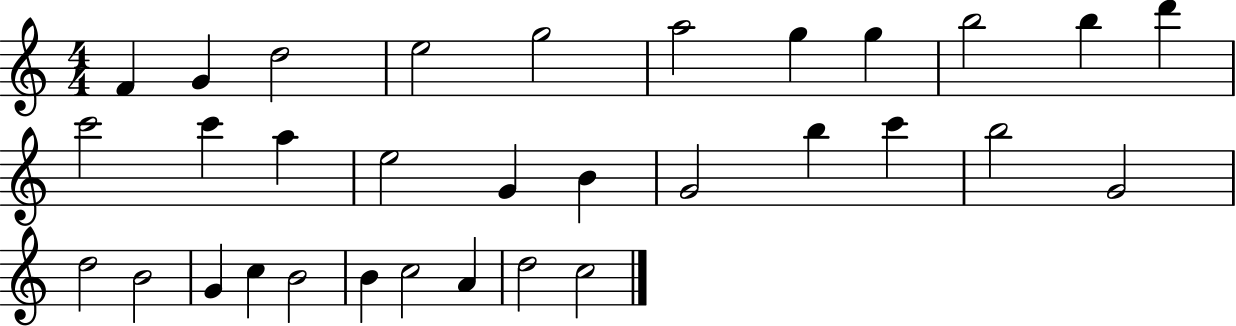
{
  \clef treble
  \numericTimeSignature
  \time 4/4
  \key c \major
  f'4 g'4 d''2 | e''2 g''2 | a''2 g''4 g''4 | b''2 b''4 d'''4 | \break c'''2 c'''4 a''4 | e''2 g'4 b'4 | g'2 b''4 c'''4 | b''2 g'2 | \break d''2 b'2 | g'4 c''4 b'2 | b'4 c''2 a'4 | d''2 c''2 | \break \bar "|."
}